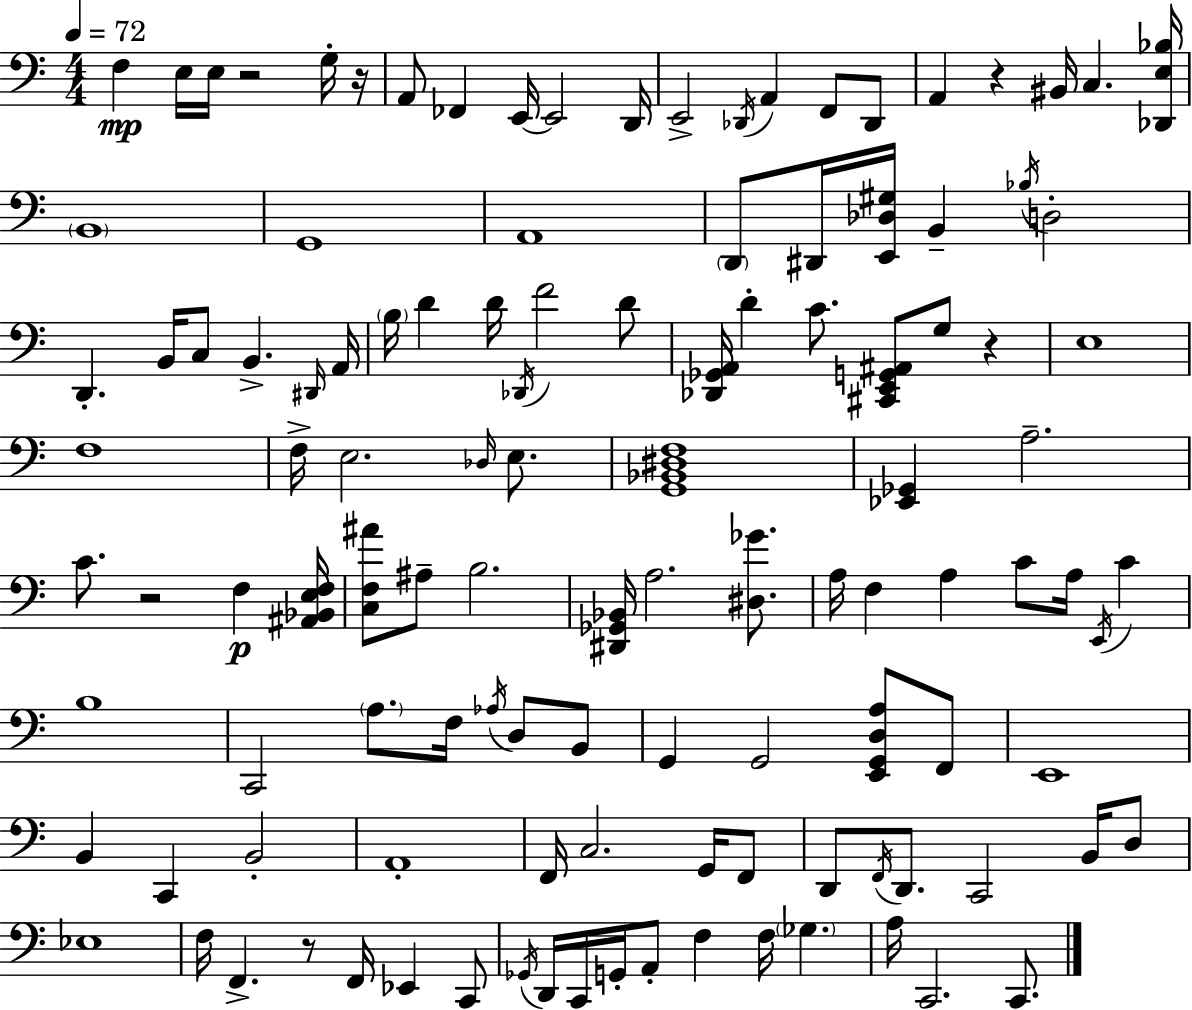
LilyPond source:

{
  \clef bass
  \numericTimeSignature
  \time 4/4
  \key c \major
  \tempo 4 = 72
  f4\mp e16 e16 r2 g16-. r16 | a,8 fes,4 e,16~ e,2 d,16 | e,2-> \acciaccatura { des,16 } a,4 f,8 des,8 | a,4 r4 bis,16 c4. <des, e bes>16 | \break \parenthesize b,1 | g,1 | a,1 | \parenthesize d,8 dis,16 <e, des gis>16 b,4-- \acciaccatura { bes16 } d2-. | \break d,4.-. b,16 c8 b,4.-> \grace { dis,16 } a,16 | \parenthesize b16 d'4 d'16 \acciaccatura { des,16 } f'2 d'8 | <des, ges, a,>16 d'4-. c'8. <cis, e, g, ais,>8 g8 r4 | e1 | \break f1 | f16-> e2. \grace { des16 } e8. | <g, bes, dis f>1 | <ees, ges,>4 a2.-- | \break c'8. r2 f4\p <ais, bes, e f>16 | <c f ais'>8 ais8-- b2. | <dis, ges, bes,>16 a2. <dis ges'>8. | a16 f4 a4 c'8 a16 \acciaccatura { e,16 } c'4 | \break b1 | c,2 \parenthesize a8. f16 \acciaccatura { aes16 } d8 b,8 | g,4 g,2 <e, g, d a>8 f,8 | e,1 | \break b,4 c,4 b,2-. | a,1-. | f,16 c2. g,16 f,8 | d,8 \acciaccatura { f,16 } d,8. c,2 b,16 d8 | \break ees1 | f16 f,4.-> r8 f,16 ees,4 c,8 | \acciaccatura { ges,16 } d,16 c,16 g,16-. a,8-. f4 f16 \parenthesize ges4. | a16 c,2. c,8. | \break \bar "|."
}